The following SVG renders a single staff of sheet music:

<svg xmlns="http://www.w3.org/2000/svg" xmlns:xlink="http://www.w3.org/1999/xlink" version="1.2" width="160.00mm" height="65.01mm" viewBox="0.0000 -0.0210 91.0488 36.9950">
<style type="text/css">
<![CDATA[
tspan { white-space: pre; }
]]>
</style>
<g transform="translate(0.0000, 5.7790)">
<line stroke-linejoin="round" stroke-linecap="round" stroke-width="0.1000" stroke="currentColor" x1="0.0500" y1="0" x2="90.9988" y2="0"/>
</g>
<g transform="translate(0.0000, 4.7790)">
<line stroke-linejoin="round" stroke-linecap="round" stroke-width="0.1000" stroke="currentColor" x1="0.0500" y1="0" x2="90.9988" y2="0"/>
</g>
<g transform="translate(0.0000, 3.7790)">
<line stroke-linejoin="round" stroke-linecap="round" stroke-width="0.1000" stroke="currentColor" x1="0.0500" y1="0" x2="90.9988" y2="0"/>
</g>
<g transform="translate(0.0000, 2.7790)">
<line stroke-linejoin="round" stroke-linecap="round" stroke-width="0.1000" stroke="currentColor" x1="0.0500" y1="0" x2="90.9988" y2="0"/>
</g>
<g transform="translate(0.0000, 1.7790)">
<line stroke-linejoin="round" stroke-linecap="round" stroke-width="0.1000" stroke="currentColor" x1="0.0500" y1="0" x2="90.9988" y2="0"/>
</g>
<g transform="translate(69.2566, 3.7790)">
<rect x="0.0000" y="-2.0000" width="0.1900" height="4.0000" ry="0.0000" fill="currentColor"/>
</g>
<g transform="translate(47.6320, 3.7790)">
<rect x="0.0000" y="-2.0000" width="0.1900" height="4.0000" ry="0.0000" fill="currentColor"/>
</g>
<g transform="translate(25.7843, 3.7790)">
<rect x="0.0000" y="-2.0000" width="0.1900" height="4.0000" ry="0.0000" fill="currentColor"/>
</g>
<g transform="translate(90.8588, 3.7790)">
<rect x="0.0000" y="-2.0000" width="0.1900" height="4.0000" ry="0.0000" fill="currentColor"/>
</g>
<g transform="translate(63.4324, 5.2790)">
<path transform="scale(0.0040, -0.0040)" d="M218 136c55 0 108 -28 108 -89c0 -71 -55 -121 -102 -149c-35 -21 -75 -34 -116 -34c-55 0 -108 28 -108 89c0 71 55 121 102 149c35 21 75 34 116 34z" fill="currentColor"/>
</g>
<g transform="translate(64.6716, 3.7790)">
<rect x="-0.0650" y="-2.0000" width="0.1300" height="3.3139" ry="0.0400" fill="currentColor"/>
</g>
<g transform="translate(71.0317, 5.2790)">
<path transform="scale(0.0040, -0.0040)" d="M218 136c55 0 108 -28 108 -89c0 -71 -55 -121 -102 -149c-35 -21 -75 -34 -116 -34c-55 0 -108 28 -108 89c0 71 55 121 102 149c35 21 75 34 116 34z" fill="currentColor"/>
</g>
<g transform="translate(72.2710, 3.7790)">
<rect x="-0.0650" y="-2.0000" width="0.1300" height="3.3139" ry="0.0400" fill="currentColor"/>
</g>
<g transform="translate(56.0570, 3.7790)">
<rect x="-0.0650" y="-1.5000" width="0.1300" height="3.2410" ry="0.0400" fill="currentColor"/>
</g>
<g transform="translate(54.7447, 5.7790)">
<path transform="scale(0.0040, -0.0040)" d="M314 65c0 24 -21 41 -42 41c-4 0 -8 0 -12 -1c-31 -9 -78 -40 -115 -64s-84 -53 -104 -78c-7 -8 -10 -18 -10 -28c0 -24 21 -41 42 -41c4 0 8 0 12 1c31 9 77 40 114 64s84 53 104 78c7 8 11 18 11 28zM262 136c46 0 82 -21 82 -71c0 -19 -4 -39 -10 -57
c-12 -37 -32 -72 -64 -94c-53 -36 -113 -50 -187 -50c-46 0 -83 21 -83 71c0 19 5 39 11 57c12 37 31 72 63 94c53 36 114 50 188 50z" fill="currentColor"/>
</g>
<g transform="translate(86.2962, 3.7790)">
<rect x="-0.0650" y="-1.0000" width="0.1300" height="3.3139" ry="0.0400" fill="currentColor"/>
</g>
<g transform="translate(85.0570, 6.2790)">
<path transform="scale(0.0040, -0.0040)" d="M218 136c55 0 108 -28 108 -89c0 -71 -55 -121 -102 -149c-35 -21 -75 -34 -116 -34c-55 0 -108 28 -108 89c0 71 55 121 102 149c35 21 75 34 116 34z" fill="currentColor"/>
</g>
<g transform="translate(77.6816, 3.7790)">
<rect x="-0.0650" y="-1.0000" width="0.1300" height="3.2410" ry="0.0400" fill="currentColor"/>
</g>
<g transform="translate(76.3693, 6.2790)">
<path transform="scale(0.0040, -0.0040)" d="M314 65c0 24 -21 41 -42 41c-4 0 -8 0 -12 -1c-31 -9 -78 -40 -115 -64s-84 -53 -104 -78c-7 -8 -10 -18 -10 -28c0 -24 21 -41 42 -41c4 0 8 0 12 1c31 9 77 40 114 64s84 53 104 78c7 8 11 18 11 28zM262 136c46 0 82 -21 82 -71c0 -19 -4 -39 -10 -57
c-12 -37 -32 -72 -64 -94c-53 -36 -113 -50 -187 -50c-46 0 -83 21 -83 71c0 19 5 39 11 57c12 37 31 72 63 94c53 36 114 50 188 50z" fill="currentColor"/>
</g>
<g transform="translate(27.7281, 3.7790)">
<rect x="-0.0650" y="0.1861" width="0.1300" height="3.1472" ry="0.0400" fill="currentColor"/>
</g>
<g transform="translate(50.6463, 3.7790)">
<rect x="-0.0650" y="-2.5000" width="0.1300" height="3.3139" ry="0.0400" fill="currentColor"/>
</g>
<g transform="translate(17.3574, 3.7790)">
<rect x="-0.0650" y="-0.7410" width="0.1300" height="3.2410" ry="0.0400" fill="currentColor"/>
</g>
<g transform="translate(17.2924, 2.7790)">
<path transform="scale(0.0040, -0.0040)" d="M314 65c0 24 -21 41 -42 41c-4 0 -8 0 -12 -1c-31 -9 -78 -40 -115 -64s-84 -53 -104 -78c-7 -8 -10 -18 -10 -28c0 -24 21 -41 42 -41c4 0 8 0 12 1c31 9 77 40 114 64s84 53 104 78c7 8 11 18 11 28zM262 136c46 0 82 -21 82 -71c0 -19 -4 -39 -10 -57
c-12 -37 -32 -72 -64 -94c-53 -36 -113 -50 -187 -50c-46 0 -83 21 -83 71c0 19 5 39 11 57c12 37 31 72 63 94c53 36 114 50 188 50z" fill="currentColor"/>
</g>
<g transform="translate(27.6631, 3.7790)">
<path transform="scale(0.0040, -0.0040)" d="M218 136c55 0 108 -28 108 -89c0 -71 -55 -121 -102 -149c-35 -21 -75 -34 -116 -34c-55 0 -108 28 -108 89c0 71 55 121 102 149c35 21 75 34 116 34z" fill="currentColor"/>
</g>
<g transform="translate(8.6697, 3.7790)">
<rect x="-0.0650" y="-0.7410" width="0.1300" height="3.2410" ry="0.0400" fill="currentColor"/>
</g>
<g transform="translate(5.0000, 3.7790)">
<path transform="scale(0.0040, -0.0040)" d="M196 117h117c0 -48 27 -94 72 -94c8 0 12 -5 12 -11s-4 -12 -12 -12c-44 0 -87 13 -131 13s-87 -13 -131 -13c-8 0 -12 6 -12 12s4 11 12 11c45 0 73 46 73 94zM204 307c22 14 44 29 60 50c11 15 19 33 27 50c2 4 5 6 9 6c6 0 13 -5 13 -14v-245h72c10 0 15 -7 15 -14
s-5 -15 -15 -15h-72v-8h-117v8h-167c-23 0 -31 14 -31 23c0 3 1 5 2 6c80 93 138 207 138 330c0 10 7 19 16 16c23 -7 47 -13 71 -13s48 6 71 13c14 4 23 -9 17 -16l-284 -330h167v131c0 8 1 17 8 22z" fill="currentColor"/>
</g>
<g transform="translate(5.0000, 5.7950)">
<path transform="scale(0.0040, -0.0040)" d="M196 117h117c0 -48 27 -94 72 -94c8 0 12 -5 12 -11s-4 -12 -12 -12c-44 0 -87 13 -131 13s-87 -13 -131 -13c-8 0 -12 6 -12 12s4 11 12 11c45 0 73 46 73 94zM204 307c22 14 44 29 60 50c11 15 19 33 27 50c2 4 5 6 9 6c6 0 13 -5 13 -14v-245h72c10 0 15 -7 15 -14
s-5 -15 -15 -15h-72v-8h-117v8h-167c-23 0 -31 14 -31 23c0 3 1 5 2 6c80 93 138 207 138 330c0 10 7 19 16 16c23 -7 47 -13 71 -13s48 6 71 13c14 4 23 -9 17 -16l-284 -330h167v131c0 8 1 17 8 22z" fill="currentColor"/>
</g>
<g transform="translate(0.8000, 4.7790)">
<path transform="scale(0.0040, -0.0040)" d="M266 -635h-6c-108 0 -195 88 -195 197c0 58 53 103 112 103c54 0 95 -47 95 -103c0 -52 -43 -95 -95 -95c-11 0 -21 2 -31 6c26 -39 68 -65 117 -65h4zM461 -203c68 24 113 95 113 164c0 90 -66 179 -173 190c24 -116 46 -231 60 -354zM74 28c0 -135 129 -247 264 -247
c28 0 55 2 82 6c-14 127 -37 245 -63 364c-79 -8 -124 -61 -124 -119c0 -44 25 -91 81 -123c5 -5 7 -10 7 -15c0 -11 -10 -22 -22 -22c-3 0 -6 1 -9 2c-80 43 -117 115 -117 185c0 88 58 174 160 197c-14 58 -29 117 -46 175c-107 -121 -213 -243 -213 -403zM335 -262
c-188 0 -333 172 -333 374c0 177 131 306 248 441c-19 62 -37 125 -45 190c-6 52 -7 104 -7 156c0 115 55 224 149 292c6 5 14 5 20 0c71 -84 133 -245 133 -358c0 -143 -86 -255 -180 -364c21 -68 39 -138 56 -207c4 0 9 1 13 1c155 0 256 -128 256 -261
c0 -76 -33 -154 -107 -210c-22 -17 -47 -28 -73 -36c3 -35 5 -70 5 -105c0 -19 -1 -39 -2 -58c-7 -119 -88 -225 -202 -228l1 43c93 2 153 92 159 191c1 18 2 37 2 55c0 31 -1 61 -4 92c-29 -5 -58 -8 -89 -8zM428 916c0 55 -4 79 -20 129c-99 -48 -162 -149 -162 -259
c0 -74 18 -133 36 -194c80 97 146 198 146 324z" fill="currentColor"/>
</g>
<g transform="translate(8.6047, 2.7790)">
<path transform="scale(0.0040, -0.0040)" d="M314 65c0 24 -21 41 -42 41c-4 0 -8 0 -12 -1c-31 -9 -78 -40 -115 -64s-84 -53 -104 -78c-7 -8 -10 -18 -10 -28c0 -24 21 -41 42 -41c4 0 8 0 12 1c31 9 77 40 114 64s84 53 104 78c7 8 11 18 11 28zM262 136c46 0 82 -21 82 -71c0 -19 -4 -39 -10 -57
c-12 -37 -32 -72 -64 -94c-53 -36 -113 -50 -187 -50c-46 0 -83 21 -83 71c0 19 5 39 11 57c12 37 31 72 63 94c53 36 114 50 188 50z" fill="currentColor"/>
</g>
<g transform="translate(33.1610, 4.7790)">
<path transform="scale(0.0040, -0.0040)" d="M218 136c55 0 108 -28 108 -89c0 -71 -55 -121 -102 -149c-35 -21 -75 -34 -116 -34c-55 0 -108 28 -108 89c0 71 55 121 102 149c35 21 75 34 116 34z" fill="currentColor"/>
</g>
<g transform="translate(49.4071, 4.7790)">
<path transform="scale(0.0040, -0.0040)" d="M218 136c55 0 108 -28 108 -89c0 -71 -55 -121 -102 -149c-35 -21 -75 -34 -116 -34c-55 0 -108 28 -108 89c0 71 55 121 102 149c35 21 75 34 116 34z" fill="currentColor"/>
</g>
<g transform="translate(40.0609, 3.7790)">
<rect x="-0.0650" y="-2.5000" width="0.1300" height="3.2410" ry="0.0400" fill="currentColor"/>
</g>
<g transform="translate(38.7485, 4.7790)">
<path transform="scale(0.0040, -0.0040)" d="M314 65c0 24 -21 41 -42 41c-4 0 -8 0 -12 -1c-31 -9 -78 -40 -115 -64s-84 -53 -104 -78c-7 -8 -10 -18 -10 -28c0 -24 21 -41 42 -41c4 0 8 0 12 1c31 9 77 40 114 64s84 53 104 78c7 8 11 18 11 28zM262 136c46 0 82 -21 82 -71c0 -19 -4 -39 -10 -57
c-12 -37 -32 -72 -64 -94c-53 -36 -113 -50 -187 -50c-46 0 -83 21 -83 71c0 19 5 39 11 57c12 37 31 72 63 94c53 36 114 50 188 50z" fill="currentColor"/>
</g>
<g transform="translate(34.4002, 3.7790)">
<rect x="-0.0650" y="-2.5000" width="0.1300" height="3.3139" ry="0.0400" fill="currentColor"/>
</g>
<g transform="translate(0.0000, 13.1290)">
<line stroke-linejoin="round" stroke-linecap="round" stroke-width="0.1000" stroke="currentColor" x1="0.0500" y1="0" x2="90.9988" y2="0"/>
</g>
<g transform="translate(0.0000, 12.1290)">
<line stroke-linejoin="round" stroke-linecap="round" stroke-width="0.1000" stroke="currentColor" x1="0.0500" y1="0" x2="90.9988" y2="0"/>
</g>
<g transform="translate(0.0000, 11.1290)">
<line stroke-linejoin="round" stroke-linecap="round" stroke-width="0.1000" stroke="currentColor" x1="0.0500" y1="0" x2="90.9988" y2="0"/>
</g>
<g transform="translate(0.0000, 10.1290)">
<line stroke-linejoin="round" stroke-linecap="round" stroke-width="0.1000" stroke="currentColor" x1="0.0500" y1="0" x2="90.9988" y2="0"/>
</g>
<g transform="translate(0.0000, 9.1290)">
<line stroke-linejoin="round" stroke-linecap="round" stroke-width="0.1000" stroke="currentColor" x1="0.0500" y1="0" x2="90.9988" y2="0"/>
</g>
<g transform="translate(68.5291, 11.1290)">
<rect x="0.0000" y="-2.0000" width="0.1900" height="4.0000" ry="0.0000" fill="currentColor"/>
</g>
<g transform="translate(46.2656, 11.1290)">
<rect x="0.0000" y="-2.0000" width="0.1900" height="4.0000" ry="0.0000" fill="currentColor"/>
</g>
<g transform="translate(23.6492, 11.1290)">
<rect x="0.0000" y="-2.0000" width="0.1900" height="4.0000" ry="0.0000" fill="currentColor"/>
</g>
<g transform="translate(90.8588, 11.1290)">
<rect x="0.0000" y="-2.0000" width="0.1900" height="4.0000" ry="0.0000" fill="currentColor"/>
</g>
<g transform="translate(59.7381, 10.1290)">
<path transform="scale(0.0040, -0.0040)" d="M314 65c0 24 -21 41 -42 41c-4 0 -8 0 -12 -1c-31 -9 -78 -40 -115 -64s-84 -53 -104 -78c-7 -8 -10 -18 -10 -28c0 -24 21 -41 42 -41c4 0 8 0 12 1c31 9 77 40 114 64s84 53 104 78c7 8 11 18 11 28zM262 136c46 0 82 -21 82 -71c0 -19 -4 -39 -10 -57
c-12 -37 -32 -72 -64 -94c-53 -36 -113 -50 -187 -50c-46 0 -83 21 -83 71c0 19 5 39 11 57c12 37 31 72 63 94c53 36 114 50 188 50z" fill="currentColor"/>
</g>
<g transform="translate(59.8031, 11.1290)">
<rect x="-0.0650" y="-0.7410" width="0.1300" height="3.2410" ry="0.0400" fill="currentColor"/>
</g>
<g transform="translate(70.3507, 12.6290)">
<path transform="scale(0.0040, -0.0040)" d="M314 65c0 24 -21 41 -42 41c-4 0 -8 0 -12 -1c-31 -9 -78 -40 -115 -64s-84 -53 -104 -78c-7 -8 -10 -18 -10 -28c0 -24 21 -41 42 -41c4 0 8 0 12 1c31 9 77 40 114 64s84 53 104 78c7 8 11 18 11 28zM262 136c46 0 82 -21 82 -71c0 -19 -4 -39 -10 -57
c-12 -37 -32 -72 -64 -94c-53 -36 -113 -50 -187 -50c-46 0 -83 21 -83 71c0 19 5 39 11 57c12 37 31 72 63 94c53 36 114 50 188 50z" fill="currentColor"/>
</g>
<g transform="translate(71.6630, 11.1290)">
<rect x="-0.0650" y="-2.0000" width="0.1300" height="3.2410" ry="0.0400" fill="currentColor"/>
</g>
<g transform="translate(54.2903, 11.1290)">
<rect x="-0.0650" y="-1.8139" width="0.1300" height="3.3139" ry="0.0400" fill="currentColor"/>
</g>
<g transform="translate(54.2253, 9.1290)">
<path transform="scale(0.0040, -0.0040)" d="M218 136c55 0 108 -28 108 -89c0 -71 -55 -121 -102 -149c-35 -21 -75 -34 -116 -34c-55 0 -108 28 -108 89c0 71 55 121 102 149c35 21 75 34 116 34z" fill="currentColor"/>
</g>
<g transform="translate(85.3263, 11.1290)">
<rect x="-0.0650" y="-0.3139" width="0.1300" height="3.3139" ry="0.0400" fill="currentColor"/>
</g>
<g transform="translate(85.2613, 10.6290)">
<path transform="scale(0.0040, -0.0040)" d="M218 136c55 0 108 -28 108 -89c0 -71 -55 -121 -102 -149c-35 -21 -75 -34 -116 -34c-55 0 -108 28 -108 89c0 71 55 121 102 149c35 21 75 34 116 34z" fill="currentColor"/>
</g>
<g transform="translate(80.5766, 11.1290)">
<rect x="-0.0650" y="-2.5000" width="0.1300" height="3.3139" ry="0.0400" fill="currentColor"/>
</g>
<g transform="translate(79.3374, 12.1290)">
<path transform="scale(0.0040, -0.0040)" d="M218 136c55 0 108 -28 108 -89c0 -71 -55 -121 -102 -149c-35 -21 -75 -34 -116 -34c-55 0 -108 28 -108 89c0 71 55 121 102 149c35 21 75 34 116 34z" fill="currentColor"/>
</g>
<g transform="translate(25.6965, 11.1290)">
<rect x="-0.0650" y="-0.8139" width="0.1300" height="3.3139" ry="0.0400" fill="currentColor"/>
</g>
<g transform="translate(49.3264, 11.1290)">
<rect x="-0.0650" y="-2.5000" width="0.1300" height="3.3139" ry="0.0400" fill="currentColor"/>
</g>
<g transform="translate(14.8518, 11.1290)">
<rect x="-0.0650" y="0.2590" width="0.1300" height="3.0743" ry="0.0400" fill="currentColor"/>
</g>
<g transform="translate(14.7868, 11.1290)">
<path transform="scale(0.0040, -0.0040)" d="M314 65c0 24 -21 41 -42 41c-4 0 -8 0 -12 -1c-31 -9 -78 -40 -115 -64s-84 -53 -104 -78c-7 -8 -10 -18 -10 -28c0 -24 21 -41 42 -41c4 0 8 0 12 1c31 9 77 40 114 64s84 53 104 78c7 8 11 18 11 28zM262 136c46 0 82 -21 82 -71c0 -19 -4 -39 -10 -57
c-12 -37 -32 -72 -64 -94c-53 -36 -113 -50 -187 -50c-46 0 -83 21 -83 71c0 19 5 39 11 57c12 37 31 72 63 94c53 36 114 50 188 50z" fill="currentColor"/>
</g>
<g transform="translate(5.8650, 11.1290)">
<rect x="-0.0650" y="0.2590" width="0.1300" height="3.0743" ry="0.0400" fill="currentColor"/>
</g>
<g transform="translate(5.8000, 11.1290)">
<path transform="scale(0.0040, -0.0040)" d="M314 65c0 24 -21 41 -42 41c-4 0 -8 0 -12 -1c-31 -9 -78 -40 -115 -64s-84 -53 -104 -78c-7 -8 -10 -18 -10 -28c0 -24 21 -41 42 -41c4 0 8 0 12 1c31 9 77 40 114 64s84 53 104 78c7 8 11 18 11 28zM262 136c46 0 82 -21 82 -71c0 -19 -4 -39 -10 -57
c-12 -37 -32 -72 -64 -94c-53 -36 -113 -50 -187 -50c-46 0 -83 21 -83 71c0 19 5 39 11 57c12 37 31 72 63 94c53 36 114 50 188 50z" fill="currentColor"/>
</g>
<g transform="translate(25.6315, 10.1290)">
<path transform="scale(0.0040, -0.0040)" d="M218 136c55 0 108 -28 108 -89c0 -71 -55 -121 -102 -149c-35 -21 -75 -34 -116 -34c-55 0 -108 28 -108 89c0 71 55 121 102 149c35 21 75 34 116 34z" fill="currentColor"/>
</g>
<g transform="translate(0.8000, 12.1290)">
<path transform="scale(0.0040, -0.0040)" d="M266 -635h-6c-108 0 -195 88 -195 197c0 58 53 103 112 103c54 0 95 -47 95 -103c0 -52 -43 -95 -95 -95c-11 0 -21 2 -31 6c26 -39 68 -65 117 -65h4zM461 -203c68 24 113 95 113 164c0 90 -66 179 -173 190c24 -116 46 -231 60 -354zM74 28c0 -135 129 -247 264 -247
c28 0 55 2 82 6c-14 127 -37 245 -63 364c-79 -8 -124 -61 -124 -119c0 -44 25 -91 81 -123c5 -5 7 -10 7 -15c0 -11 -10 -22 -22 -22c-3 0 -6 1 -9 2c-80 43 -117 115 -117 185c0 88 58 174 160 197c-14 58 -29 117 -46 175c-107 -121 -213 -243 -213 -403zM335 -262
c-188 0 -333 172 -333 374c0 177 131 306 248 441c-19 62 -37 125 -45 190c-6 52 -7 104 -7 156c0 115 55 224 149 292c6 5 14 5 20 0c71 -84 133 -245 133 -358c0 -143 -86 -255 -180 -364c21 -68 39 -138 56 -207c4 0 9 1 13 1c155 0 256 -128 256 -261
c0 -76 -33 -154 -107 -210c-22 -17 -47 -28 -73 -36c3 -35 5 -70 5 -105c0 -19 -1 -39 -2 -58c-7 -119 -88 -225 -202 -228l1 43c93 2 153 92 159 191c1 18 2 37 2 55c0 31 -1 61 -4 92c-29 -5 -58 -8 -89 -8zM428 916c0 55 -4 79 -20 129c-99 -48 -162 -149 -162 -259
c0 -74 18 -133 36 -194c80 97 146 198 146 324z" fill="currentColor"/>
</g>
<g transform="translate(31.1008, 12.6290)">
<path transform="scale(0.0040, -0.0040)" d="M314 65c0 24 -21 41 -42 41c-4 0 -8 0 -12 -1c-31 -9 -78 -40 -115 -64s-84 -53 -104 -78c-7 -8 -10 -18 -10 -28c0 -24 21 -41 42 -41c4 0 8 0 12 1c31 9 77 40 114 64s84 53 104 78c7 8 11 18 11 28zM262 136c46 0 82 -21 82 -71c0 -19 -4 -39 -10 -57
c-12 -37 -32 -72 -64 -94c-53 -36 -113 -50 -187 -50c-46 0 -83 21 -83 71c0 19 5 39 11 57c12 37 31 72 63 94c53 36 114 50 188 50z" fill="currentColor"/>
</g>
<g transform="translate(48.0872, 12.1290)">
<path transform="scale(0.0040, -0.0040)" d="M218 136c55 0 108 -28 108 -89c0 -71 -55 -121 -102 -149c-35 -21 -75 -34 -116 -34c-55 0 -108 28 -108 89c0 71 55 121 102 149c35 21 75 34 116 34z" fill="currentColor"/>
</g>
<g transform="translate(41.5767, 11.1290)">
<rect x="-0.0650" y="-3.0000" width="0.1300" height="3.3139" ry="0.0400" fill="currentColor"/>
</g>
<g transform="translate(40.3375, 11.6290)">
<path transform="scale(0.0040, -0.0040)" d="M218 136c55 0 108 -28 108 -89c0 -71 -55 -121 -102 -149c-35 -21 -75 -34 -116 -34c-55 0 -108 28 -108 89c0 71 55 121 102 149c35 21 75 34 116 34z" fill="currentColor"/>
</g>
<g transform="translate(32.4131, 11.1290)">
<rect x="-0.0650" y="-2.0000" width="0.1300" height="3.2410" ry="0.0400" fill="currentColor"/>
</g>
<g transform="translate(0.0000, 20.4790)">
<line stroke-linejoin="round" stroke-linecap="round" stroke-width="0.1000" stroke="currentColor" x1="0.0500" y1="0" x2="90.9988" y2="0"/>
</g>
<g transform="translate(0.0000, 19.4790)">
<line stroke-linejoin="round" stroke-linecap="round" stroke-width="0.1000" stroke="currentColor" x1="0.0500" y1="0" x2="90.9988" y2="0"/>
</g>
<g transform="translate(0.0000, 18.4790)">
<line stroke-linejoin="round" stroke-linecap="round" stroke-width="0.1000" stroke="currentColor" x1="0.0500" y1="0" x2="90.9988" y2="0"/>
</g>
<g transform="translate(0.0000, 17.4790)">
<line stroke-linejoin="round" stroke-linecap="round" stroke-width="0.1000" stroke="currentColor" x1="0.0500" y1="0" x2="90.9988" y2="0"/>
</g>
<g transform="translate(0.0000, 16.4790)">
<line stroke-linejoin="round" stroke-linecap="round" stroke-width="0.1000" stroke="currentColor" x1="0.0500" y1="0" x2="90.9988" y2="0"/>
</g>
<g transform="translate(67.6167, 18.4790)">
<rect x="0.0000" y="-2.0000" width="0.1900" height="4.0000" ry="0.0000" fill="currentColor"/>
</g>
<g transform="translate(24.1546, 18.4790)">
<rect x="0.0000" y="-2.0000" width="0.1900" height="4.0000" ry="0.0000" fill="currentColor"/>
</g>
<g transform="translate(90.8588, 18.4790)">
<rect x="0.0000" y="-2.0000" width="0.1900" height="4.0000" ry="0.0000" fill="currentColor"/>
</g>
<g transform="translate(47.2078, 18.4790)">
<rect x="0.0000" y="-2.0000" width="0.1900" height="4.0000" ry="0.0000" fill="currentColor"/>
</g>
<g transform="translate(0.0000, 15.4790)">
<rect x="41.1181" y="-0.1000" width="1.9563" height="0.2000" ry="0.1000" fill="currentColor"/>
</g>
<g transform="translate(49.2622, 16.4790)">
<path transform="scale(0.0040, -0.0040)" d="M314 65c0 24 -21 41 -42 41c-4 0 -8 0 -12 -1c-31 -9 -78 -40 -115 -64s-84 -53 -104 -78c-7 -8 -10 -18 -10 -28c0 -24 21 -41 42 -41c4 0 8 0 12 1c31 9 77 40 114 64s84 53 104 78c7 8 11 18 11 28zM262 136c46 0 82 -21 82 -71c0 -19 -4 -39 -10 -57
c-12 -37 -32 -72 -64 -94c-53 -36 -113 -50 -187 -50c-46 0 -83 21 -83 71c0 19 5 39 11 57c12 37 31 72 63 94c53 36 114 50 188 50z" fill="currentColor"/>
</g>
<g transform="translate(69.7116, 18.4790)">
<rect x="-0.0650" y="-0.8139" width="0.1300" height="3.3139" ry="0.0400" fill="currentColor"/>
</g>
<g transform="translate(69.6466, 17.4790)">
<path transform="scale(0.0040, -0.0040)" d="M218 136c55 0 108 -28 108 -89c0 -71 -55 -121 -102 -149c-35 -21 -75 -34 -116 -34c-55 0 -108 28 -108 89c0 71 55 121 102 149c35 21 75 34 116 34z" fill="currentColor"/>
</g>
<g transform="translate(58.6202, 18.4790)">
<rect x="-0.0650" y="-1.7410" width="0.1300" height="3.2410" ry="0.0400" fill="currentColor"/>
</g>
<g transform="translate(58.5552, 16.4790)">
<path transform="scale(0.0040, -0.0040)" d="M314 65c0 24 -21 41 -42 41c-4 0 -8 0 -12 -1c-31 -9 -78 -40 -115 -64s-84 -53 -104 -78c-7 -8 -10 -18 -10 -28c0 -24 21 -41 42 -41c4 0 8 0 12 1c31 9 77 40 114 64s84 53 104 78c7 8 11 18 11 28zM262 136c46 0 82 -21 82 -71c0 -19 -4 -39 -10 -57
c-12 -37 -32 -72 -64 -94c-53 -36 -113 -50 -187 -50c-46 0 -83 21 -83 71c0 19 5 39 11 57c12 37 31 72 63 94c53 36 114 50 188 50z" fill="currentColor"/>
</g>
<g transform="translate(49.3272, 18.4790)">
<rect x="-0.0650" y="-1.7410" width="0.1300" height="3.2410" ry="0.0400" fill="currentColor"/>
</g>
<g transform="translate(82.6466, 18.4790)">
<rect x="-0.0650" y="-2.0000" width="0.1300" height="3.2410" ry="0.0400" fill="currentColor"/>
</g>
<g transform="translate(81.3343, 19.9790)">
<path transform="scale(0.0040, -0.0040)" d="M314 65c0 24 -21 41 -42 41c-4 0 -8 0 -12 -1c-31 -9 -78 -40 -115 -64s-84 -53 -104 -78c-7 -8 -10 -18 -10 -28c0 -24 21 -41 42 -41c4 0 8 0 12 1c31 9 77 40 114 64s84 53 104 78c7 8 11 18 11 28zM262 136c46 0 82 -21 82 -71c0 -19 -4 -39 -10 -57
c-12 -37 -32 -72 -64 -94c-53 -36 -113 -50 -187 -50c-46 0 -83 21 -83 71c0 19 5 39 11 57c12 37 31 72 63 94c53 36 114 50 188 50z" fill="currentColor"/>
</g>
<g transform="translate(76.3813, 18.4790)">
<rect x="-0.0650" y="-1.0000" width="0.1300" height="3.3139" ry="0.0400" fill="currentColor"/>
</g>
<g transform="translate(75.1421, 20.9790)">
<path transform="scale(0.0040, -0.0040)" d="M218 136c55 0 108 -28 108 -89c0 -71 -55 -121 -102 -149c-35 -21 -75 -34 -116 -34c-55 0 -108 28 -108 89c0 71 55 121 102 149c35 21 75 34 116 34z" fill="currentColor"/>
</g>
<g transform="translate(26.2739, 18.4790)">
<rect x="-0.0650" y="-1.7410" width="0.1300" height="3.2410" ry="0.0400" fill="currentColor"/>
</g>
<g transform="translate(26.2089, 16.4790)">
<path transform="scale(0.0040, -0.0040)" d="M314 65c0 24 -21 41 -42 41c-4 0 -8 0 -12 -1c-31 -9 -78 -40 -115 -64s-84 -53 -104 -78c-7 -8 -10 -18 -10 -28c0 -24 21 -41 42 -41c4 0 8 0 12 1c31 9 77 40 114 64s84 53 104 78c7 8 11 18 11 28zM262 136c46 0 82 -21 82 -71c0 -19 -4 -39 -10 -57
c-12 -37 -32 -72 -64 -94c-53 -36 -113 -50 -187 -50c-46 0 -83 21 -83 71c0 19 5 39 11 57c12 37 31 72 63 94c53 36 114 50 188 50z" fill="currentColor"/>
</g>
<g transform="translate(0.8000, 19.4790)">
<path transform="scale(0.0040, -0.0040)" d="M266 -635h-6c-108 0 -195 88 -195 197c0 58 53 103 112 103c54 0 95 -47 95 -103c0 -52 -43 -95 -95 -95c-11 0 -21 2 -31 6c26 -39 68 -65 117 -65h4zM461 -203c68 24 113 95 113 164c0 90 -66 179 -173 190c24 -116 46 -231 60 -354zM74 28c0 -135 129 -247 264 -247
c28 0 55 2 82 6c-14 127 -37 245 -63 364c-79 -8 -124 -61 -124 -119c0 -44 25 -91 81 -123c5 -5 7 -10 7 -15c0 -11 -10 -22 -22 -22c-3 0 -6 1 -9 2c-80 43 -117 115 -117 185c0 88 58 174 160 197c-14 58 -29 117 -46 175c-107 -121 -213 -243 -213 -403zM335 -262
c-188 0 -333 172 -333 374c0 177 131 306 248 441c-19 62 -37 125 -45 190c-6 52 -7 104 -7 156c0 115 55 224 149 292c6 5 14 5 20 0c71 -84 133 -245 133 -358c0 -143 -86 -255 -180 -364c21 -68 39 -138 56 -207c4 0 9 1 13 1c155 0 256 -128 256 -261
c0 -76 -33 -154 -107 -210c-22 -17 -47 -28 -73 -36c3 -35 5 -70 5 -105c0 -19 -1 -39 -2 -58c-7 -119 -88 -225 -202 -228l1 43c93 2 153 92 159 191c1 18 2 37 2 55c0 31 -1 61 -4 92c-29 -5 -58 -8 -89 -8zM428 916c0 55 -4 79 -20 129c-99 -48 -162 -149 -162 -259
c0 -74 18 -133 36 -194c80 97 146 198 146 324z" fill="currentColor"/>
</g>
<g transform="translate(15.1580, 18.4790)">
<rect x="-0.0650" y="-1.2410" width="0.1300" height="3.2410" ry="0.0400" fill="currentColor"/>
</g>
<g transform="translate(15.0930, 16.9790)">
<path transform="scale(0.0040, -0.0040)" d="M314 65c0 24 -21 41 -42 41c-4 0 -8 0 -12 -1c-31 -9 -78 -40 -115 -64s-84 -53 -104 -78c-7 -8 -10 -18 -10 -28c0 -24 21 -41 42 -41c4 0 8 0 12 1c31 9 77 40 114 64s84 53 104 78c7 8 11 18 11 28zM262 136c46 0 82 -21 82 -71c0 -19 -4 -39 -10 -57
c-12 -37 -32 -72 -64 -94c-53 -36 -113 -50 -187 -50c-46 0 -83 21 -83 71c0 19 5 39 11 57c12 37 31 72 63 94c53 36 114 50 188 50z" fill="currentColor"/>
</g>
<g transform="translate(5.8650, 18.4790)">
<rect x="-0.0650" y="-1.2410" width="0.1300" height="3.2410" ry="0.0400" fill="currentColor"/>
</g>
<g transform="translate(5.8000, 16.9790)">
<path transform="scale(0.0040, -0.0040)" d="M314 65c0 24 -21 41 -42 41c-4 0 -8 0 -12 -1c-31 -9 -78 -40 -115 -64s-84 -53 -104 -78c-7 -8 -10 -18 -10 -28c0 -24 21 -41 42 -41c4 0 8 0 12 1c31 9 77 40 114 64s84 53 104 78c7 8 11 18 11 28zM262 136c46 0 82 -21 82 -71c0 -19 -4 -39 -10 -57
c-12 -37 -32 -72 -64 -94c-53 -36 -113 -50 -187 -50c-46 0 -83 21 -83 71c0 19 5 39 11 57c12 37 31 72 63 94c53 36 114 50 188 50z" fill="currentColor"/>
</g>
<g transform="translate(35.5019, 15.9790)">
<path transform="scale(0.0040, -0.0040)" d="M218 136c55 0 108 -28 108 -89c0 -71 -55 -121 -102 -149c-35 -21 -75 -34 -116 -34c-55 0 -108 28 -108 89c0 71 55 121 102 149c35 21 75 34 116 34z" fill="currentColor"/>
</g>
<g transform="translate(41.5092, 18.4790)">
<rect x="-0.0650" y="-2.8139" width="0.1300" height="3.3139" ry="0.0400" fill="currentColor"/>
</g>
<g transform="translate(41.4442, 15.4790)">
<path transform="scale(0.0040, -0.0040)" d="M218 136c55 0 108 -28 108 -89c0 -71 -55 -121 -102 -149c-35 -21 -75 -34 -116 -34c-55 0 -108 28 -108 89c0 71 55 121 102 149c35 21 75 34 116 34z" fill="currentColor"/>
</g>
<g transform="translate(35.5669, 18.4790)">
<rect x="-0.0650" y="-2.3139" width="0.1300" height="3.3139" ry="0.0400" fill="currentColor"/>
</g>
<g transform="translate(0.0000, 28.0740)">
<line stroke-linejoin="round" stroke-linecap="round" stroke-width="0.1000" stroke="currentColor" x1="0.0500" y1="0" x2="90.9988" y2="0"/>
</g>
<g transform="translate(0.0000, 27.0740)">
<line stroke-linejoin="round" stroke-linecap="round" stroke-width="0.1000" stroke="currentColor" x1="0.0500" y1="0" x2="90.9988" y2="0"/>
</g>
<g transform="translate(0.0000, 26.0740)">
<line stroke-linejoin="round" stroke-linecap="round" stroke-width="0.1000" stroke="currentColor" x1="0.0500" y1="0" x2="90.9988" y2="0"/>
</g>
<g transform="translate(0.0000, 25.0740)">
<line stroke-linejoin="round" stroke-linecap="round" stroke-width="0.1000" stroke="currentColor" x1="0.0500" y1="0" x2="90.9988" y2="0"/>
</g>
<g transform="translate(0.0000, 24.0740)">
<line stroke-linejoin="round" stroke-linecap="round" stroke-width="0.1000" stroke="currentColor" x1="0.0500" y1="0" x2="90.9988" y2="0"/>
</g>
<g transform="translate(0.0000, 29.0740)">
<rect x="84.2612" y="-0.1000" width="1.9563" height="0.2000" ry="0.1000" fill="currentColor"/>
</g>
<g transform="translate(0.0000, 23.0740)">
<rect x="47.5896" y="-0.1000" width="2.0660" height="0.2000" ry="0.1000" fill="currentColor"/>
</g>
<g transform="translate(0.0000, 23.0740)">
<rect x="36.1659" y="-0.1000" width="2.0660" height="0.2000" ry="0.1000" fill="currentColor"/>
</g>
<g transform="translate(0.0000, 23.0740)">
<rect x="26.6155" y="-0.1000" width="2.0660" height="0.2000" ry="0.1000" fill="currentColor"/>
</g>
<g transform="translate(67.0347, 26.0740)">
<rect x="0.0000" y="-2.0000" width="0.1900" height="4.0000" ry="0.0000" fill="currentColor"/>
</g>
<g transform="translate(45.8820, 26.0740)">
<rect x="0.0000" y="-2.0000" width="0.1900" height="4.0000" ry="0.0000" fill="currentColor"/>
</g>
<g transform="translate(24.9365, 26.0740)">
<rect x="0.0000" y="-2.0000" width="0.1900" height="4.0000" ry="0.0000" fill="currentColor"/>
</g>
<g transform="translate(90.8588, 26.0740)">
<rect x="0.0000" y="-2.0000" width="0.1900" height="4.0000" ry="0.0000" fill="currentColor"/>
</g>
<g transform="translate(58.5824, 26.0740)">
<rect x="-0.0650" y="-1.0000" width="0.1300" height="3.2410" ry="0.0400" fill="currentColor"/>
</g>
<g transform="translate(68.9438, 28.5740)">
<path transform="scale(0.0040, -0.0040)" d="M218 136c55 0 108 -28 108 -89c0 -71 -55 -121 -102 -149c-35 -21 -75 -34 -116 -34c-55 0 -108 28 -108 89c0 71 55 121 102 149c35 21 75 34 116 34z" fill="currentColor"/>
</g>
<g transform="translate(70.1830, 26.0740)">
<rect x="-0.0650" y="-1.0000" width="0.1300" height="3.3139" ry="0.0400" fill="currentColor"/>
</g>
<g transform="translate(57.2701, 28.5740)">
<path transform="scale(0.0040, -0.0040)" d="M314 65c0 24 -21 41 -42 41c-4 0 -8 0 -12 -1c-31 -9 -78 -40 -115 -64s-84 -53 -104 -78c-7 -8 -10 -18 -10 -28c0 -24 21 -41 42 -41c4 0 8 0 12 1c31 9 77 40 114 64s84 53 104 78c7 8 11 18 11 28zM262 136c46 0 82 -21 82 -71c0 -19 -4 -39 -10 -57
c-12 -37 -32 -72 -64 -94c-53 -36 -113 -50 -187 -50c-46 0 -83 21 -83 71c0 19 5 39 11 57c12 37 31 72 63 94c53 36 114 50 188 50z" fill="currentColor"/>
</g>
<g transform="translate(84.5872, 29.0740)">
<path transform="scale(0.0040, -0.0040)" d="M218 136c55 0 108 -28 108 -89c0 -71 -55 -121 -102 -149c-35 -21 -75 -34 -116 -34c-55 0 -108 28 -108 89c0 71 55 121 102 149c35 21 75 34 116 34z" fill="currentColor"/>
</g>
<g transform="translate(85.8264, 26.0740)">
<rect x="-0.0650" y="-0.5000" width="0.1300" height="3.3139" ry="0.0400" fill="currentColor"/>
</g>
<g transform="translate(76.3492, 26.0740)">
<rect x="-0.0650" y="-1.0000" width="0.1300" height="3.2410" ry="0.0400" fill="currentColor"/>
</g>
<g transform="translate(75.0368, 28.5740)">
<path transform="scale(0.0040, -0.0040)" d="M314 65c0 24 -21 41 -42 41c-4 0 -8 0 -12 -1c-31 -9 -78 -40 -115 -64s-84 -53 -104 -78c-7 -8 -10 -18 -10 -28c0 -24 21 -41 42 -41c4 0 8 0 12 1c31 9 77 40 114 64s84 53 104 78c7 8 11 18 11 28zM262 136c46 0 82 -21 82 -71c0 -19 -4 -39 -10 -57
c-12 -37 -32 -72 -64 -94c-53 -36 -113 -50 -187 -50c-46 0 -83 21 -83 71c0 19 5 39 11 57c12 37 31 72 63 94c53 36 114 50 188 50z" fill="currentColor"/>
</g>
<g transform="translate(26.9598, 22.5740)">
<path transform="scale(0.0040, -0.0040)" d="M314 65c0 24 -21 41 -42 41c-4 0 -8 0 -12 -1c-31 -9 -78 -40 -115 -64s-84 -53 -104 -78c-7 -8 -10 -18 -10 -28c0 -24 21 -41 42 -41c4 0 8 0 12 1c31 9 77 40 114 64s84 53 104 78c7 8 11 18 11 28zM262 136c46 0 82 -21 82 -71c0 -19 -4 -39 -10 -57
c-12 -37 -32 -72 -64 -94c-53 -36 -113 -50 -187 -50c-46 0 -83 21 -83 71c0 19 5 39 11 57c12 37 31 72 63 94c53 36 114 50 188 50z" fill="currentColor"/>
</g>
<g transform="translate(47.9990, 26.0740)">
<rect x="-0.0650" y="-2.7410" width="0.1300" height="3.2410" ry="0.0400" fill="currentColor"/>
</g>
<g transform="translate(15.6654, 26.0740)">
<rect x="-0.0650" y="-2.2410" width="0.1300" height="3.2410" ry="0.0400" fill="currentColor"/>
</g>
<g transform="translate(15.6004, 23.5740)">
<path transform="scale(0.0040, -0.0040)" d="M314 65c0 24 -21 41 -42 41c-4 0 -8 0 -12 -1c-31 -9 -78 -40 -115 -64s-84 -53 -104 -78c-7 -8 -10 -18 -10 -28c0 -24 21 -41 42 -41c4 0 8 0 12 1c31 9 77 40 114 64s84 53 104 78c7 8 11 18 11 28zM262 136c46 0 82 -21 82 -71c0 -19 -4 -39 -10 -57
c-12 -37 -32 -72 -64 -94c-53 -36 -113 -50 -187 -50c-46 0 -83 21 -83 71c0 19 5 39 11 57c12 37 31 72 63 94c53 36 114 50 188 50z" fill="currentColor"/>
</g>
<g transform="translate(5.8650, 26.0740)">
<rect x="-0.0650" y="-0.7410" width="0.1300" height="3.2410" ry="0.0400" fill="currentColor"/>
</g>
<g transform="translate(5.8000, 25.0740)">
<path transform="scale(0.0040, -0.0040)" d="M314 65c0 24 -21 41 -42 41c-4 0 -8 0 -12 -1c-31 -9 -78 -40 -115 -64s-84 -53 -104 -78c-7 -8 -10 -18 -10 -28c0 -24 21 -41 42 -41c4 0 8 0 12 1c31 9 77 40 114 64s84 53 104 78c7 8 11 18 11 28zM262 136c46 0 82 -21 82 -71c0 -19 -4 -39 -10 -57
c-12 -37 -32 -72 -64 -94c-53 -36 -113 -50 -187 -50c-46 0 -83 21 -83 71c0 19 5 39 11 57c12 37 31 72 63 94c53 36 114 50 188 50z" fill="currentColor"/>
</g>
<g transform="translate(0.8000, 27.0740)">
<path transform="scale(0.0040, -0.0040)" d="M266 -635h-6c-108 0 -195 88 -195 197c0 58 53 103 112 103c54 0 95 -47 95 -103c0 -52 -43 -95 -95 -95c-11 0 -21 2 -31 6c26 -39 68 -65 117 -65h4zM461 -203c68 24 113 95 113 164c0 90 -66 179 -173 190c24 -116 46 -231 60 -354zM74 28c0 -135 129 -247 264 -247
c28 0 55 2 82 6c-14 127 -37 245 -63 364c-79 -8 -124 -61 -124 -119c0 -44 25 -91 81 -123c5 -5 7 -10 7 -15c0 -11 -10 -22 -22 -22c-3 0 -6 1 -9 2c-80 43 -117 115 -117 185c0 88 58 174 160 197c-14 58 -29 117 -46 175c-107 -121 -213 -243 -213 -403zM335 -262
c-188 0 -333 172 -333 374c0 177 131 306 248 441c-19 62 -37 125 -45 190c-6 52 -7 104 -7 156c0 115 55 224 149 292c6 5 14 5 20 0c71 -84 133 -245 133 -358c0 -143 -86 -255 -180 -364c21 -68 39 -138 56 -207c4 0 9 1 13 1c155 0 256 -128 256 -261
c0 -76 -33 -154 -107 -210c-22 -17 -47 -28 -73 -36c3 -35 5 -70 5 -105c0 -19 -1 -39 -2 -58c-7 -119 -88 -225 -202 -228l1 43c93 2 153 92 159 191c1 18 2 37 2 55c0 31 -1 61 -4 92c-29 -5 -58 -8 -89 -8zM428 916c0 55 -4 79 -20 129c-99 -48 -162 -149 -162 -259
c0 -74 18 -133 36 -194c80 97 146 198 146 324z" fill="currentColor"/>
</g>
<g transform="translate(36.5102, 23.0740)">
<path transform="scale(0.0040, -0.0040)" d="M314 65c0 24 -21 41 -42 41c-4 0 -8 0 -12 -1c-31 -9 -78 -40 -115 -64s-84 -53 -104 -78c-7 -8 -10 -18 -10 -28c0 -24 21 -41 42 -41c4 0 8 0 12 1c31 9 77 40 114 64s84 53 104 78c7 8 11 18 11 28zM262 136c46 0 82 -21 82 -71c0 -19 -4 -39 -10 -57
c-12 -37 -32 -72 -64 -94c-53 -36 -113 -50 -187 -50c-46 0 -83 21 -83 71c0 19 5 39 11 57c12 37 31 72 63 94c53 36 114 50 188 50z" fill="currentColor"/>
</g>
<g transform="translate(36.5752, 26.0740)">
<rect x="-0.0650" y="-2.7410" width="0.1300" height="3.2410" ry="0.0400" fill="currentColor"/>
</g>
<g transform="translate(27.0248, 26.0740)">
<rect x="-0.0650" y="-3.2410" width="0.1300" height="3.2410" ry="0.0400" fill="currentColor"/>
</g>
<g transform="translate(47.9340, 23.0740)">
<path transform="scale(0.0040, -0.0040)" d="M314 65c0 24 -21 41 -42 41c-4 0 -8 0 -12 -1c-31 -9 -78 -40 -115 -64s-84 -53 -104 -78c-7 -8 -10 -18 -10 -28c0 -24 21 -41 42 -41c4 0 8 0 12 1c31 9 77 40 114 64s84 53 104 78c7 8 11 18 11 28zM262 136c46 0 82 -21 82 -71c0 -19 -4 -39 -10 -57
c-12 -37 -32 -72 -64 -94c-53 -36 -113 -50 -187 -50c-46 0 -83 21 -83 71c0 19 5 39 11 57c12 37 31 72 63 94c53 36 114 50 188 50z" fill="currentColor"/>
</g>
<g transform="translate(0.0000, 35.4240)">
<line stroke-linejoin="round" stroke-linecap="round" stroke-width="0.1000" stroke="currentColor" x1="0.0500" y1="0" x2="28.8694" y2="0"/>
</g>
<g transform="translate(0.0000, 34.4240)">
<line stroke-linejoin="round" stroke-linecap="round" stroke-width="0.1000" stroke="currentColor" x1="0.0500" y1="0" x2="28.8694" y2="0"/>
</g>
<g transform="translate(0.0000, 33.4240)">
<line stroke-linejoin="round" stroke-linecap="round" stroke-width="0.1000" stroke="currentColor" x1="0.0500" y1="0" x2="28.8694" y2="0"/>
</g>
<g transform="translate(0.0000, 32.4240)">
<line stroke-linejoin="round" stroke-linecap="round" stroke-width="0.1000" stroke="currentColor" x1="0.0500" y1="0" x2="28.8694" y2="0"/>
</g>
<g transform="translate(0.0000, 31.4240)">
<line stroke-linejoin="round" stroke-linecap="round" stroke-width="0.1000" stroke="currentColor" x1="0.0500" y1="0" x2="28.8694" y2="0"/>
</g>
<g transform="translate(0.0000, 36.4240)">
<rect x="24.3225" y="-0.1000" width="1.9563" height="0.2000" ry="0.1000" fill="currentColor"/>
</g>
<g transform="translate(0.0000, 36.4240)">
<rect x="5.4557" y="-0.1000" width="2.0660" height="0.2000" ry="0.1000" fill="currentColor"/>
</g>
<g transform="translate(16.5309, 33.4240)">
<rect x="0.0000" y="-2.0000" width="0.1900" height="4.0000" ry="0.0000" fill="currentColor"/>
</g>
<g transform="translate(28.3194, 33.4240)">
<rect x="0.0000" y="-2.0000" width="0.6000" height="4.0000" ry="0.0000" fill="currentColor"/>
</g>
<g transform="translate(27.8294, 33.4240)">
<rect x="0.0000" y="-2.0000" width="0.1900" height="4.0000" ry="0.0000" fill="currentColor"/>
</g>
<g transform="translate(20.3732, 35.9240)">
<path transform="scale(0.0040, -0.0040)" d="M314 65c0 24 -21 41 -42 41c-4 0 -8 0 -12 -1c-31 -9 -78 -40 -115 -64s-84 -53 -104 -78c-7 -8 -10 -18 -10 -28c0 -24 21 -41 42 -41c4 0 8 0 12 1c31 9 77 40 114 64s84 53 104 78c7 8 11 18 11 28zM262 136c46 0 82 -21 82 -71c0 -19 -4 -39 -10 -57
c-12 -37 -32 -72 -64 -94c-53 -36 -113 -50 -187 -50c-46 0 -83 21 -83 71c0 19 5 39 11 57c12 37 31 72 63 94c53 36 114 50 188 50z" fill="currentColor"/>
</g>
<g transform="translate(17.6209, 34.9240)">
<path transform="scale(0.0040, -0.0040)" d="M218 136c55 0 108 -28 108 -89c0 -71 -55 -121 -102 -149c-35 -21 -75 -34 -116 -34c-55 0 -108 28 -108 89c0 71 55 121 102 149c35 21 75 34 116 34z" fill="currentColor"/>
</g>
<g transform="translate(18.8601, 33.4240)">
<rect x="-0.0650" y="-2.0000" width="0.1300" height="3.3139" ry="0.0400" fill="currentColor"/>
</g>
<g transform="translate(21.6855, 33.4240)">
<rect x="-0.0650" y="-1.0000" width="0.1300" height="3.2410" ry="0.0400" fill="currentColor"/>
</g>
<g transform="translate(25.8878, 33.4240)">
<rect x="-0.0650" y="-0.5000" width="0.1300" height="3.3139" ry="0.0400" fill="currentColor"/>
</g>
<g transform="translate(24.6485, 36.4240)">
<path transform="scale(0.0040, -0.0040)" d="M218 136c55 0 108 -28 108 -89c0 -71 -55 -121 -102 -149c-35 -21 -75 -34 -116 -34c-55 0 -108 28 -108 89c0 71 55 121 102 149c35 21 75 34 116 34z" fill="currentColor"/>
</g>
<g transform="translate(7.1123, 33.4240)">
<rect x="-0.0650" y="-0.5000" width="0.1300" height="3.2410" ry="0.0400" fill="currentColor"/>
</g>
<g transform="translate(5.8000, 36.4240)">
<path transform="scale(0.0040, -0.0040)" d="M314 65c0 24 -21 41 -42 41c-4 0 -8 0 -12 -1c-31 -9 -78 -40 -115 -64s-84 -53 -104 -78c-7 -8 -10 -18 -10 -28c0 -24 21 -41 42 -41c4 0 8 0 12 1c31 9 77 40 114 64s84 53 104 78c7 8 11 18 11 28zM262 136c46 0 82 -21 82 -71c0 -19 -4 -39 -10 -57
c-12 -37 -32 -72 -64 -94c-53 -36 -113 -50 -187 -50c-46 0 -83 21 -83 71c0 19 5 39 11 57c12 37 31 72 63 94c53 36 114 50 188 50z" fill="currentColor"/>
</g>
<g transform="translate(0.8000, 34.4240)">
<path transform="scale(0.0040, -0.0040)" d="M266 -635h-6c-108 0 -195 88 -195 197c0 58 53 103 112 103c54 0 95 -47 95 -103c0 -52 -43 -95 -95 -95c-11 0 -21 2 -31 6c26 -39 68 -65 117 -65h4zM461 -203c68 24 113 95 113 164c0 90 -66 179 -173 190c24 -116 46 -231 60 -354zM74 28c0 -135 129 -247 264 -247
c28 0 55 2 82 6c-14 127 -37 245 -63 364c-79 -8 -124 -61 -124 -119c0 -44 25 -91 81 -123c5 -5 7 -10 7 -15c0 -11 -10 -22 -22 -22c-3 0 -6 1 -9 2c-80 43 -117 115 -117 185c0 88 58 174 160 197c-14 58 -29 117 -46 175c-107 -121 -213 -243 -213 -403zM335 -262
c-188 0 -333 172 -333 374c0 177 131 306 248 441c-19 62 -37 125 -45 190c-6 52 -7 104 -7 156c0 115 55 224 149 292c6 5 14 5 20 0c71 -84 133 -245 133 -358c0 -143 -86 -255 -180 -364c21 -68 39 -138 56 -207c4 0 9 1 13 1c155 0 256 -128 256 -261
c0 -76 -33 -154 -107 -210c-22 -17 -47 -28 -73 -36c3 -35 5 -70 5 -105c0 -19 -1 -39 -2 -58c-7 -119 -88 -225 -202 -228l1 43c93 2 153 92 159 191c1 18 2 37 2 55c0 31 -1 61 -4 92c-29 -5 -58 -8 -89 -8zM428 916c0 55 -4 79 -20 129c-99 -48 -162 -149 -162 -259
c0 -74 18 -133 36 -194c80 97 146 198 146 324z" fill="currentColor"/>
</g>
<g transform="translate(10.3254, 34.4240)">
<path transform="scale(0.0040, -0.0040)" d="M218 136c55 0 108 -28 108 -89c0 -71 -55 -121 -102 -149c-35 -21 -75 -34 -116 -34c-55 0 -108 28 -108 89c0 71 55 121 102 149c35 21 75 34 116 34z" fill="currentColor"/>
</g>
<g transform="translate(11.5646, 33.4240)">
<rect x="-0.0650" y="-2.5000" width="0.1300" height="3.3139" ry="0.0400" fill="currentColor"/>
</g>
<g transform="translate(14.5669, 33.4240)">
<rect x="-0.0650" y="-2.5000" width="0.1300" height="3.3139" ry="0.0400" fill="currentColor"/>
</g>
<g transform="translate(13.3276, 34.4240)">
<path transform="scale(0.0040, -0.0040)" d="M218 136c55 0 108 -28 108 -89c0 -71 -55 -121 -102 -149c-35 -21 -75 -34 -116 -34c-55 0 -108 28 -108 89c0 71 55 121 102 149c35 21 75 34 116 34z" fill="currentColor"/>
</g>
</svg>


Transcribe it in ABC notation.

X:1
T:
M:4/4
L:1/8
K:C
d4 d4 | B2 G2 G4 | G2 E4 F2 | F2 D4 D2 |
B4 B4 | d2 F4 A2 | G2 f2 d4 | F4 G2 c2 |
e4 e4 | f4 g2 a2 | f4 f4 | d2 D2 F4 |
d4 g4 | b4 a4 | a4 D4 | D2 D4 C2 |
C4 G2 G2 | F2 D4 C2 |]